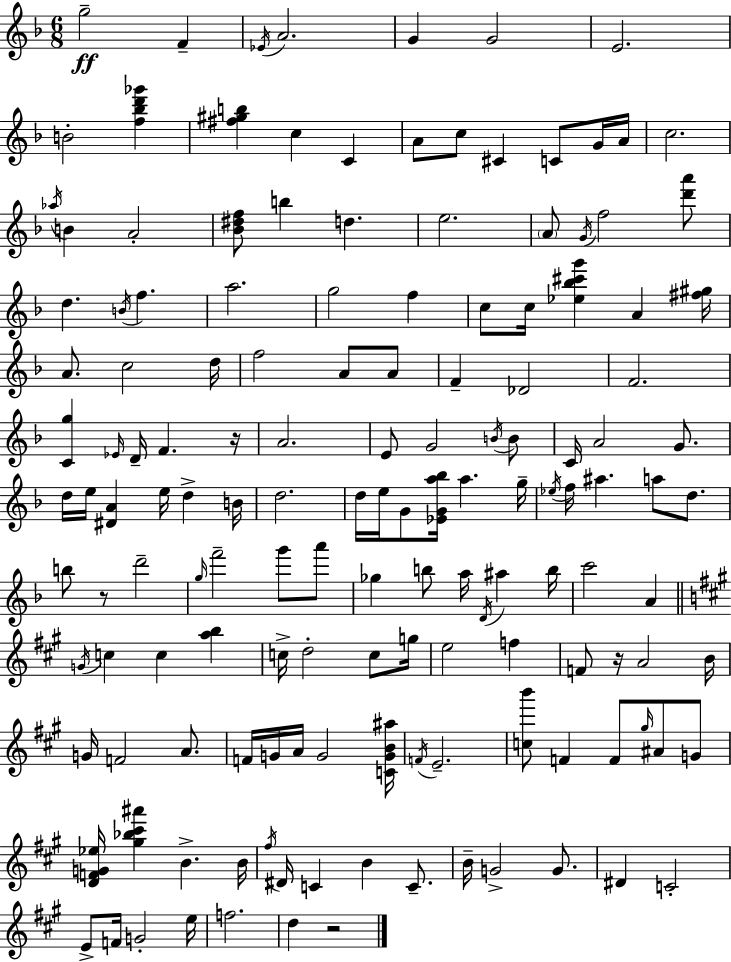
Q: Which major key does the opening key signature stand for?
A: F major